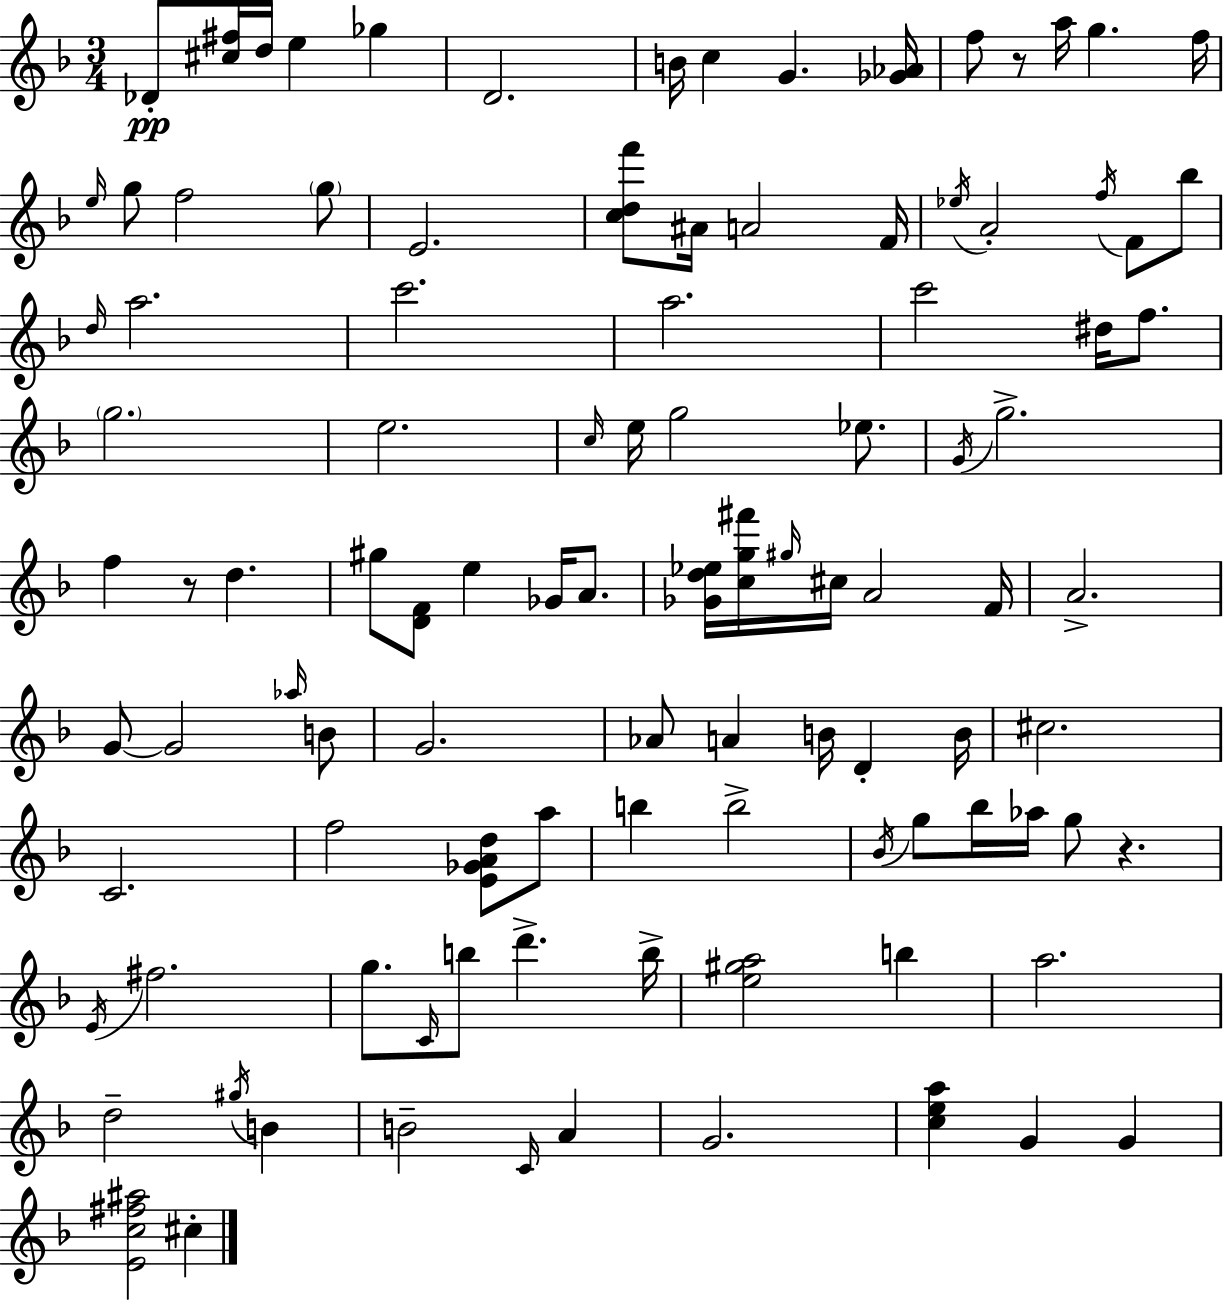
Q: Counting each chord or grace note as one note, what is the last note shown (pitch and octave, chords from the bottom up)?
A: C#5